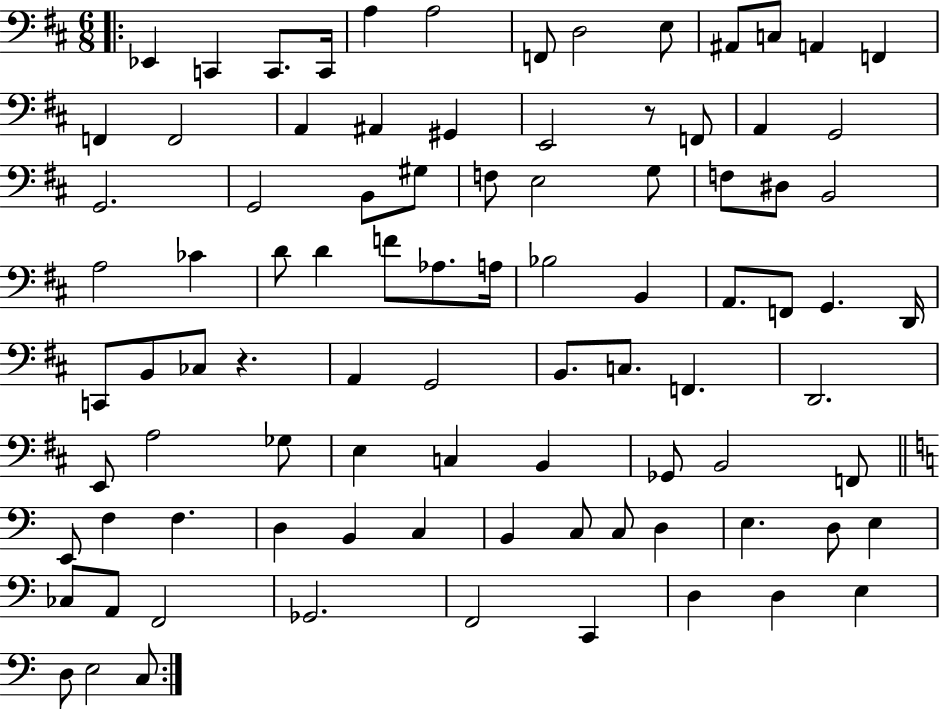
X:1
T:
M:6/8
L:1/8
K:D clef=bass
|: _E,,2 =C,,2 =C,,3/2 =C,,/2 | A,2 A,4 | =F,, D,4 E, | ^A,, =C, =A,,2 =F,,2 |
=F,,2 =F,,4 | A,,2 ^A,,2 ^G,,2 | E,,4 z =F,, | A,,2 G,,4 |
G,,6 | G,,4 B,, ^G, | =F, E,4 G, | =F, ^D, B,,4 |
A,4 _C2 | D D2 =F _A,3/2 =A,/2 | _B,4 =B,,2 | A,,3/2 =F,, G,,3 D,,/2 |
=C,, B,, _C, z3 | A,,2 G,,4 | B,,3/2 =C,3/2 =F,,3 | D,,6 |
E,, A,4 _G, | E,2 =C,2 B,,2 | _G,, B,,4 =F,, ||
K:C clef=bass
E,, F,2 F,3 | D,2 B,,2 C,2 | B,,2 C, C, D,2 | E,3 D, E,2 |
_C, A,, F,,4 | _G,,6 | F,,4 C,,2 | D,2 D,2 E,2 |
D, E,4 C, :|